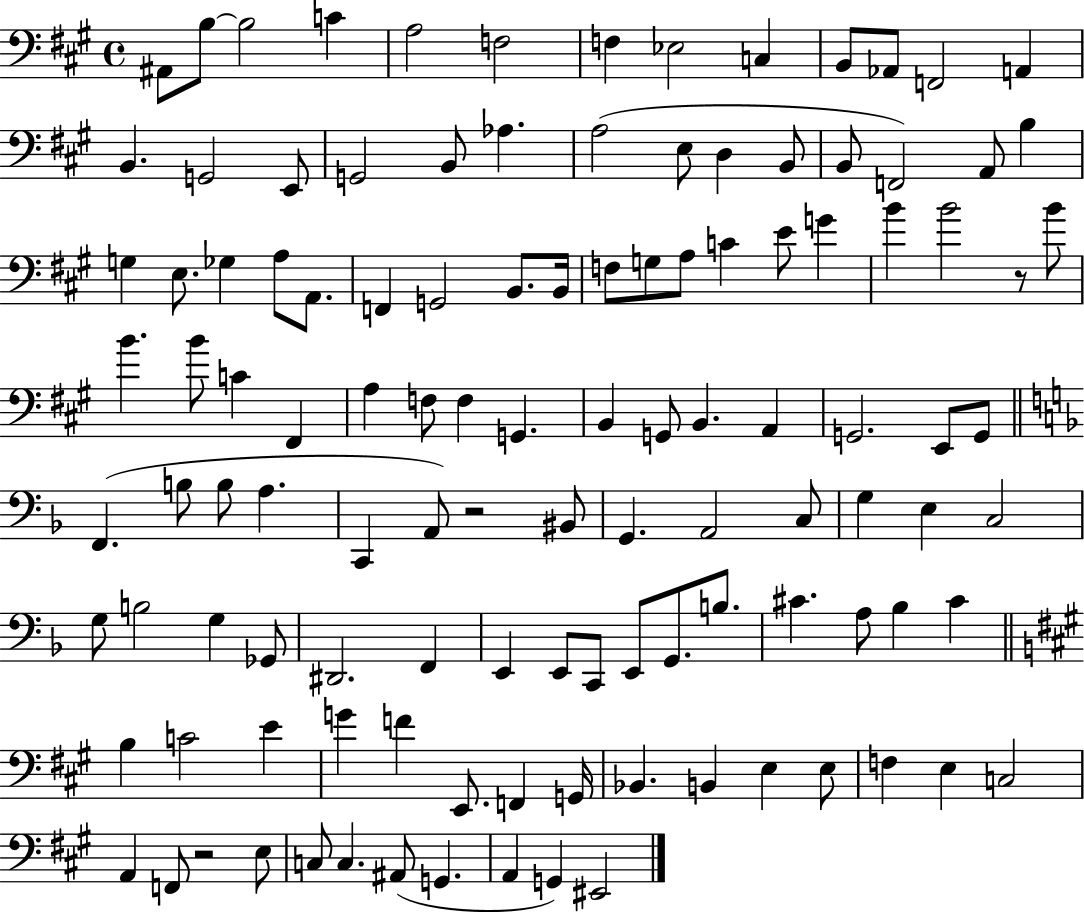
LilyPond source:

{
  \clef bass
  \time 4/4
  \defaultTimeSignature
  \key a \major
  ais,8 b8~ b2 c'4 | a2 f2 | f4 ees2 c4 | b,8 aes,8 f,2 a,4 | \break b,4. g,2 e,8 | g,2 b,8 aes4. | a2( e8 d4 b,8 | b,8 f,2) a,8 b4 | \break g4 e8. ges4 a8 a,8. | f,4 g,2 b,8. b,16 | f8 g8 a8 c'4 e'8 g'4 | b'4 b'2 r8 b'8 | \break b'4. b'8 c'4 fis,4 | a4 f8 f4 g,4. | b,4 g,8 b,4. a,4 | g,2. e,8 g,8 | \break \bar "||" \break \key f \major f,4.( b8 b8 a4. | c,4 a,8) r2 bis,8 | g,4. a,2 c8 | g4 e4 c2 | \break g8 b2 g4 ges,8 | dis,2. f,4 | e,4 e,8 c,8 e,8 g,8. b8. | cis'4. a8 bes4 cis'4 | \break \bar "||" \break \key a \major b4 c'2 e'4 | g'4 f'4 e,8. f,4 g,16 | bes,4. b,4 e4 e8 | f4 e4 c2 | \break a,4 f,8 r2 e8 | c8 c4. ais,8( g,4. | a,4 g,4) eis,2 | \bar "|."
}